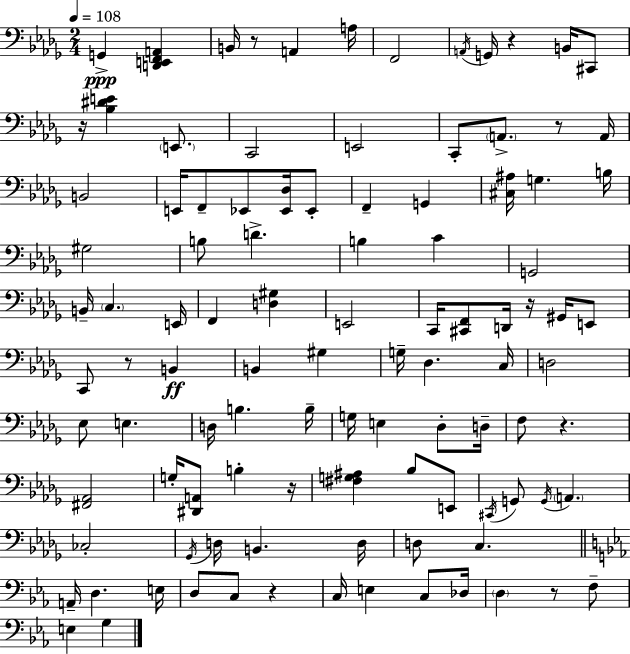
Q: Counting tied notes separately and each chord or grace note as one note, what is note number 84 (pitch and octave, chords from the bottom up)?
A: E3